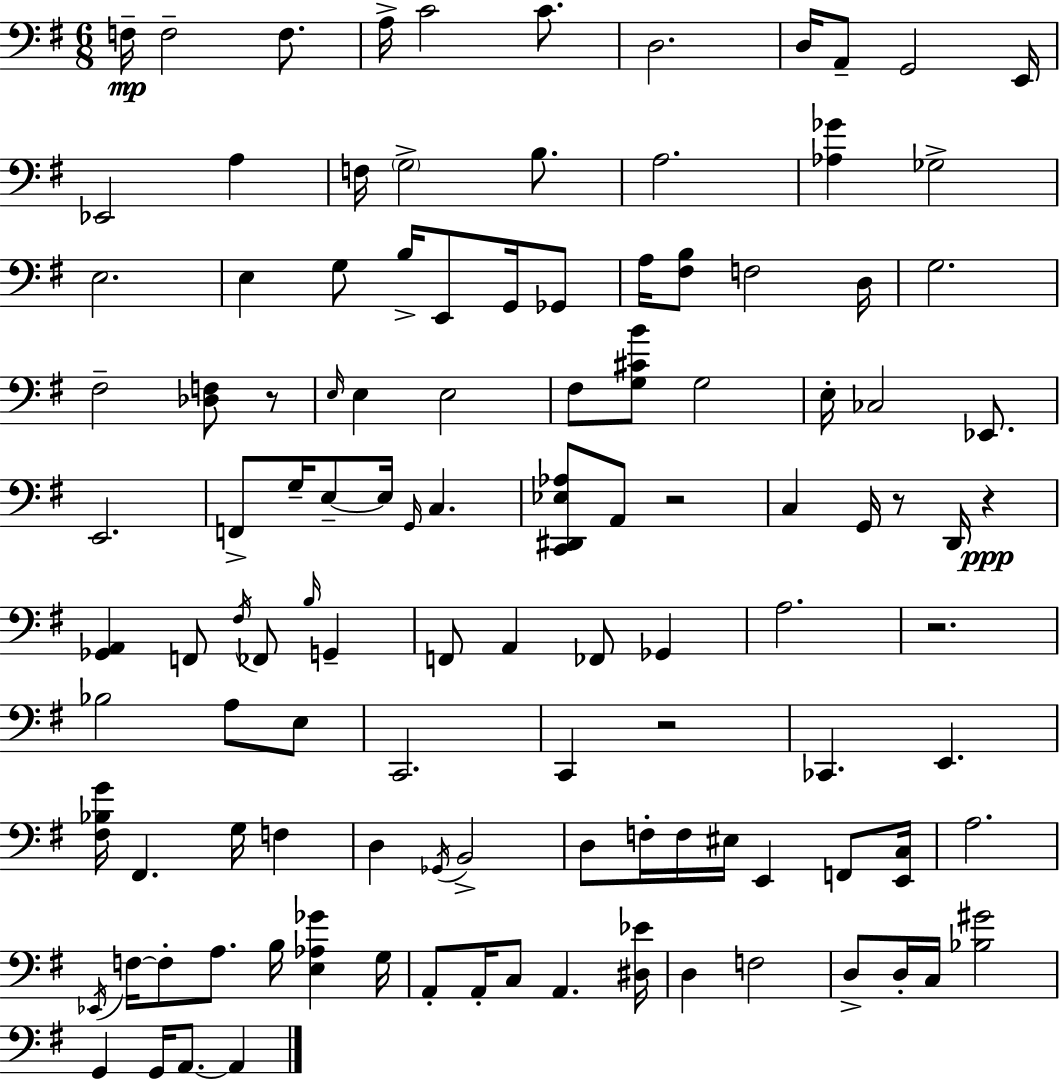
{
  \clef bass
  \numericTimeSignature
  \time 6/8
  \key g \major
  f16--\mp f2-- f8. | a16-> c'2 c'8. | d2. | d16 a,8-- g,2 e,16 | \break ees,2 a4 | f16 \parenthesize g2-> b8. | a2. | <aes ges'>4 ges2-> | \break e2. | e4 g8 b16-> e,8 g,16 ges,8 | a16 <fis b>8 f2 d16 | g2. | \break fis2-- <des f>8 r8 | \grace { e16 } e4 e2 | fis8 <g cis' b'>8 g2 | e16-. ces2 ees,8. | \break e,2. | f,8-> g16-- e8--~ e16 \grace { g,16 } c4. | <c, dis, ees aes>8 a,8 r2 | c4 g,16 r8 d,16 r4\ppp | \break <ges, a,>4 f,8 \acciaccatura { fis16 } fes,8 \grace { b16 } g,4-- | f,8 a,4 fes,8 ges,4 | a2. | r2. | \break bes2 a8 e8 | c,2. | c,4 r2 | ces,4. e,4. | \break <fis bes g'>16 fis,4. g16 f4 | d4 \acciaccatura { ges,16 } b,2-> | d8 f16-. f16 eis16 e,4 f,8 <e, c>16 | a2. | \break \acciaccatura { ees,16 } f16~ f8-. a8. b16 <e aes ges'>4 g16 | a,8-. a,16-. c8 a,4. <dis ees'>16 | d4 f2 | d8-> d16-. c16 <bes gis'>2 | \break g,4 g,16 a,8.~ a,4 | \bar "|."
}